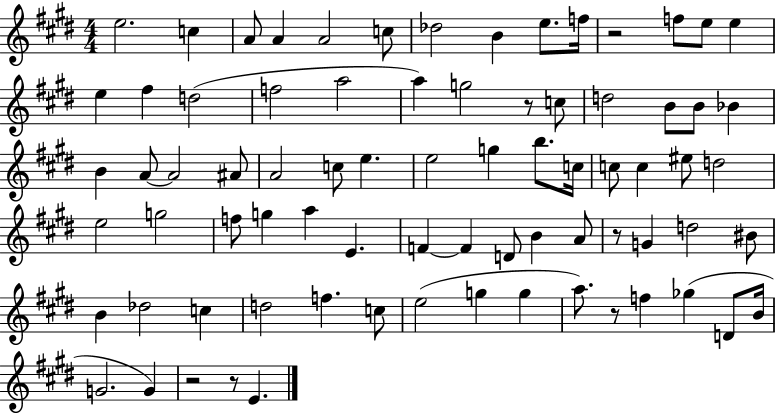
X:1
T:
M:4/4
L:1/8
K:E
e6 =c2 | A A2 A4 =c | _d4 B2 e3/2 =f/2 | z4 =f e e2 |
e2 f2 (=d4 | =f4 a4 | a2) =g4 z =c | =d4 B B _B2 |
B2 A- A4 ^A | A4 =c e3 | e4 =g2 b3/2 =c/2 | =c =c2 ^e =d4 |
e4 =g4 | =f =g2 a2 E3 | =F2- =F2 =D B2 A | z =G2 =d4 ^B |
B2 _d4 =c2 | =d4 =f3 =c | (e4 =g2 =g2 | a3/2) z =f2 (_g2 =D B/2 |
=G6 =G2) | z4 z E3 |]